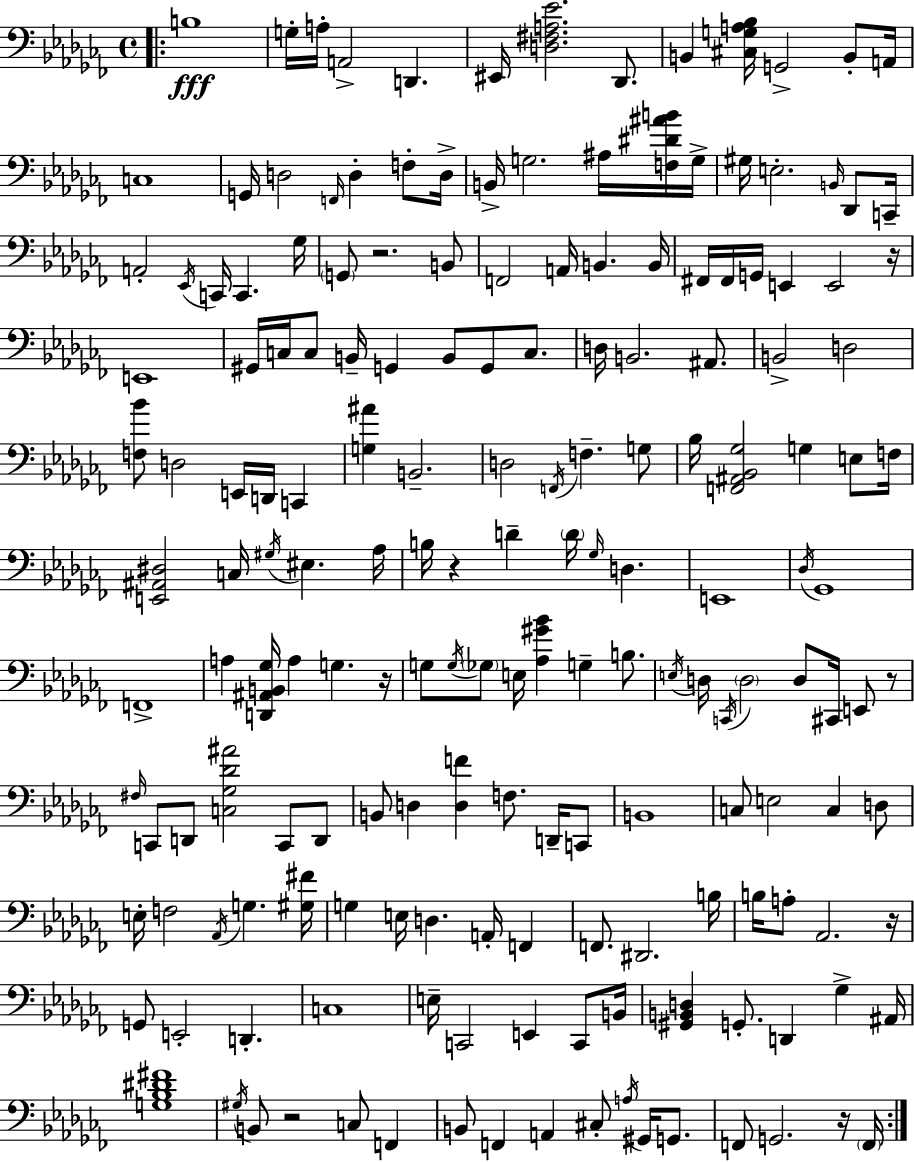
{
  \clef bass
  \time 4/4
  \defaultTimeSignature
  \key aes \minor
  \repeat volta 2 { \bar ".|:" b1\fff | g16-. a16-. a,2-> d,4. | eis,16 <d fis a ees'>2. des,8. | b,4 <cis g a bes>16 g,2-> b,8-. a,16 | \break c1 | g,16 d2 \grace { f,16 } d4-. f8-. d16-> | b,16-> g2. ais16 <f dis' ais' b'>16 g16-> | gis16 e2.-. \grace { b,16 } des,8 c,16-- | \break a,2-. \acciaccatura { ees,16 } c,16 c,4. ges16 | \parenthesize g,8 r2. b,8 | f,2 a,16 b,4. b,16 | fis,16 fis,16 g,16 e,4 e,2 r16 | \break e,1 | gis,16 c16 c8 b,16-- g,4 b,8 g,8 c8. | d16 b,2. ais,8. | b,2-> d2 | \break <f bes'>8 d2 e,16 d,16 c,4 | <g ais'>4 b,2.-- | d2 \acciaccatura { f,16 } f4.-- g8 | bes16 <f, ais, bes, ges>2 g4 e8 f16 | \break <e, ais, dis>2 c16 \acciaccatura { gis16 } eis4. aes16 | b16 r4 d'4-- \parenthesize d'16 \grace { ges16 } d4. | e,1 | \acciaccatura { des16 } ges,1 | \break f,1-> | a4 <d, ais, b, ges>16 a4 g4. r16 | g8 \acciaccatura { g16 } \parenthesize ges8 e16 <aes gis' bes'>4 g4-- b8. | \acciaccatura { e16 } d16 \acciaccatura { c,16 } \parenthesize d2 d8 cis,16 e,8 r8 | \break \grace { fis16 } c,8 d,8 <c ges des' ais'>2 c,8 d,8 | b,8 d4 <d f'>4 f8. d,16-- c,8 | b,1 | c8 e2 c4 d8 | \break e16-. f2 \acciaccatura { aes,16 } g4. <gis fis'>16 | g4 e16 d4. a,16-. f,4 | f,8. dis,2. b16 | b16 a8-. aes,2. r16 | \break g,8 e,2-. d,4.-. | c1 | e16-- c,2 e,4 c,8 b,16 | <gis, b, d>4 g,8.-. d,4 ges4-> ais,16 | \break <g bes dis' fis'>1 | \acciaccatura { gis16 } b,8 r2 c8 f,4 | b,8 f,4 a,4 cis8-. \acciaccatura { a16 } gis,16 g,8. | f,8 g,2. r16 \parenthesize f,16 | \break }
}